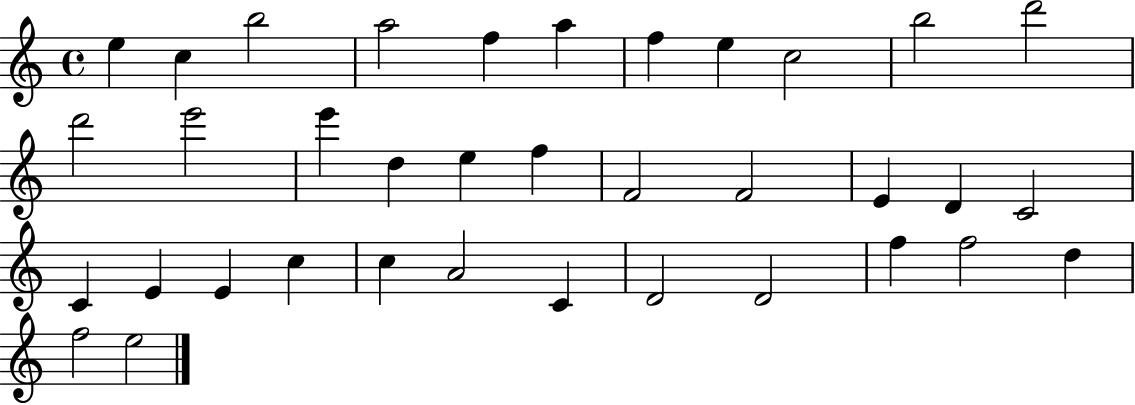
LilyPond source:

{
  \clef treble
  \time 4/4
  \defaultTimeSignature
  \key c \major
  e''4 c''4 b''2 | a''2 f''4 a''4 | f''4 e''4 c''2 | b''2 d'''2 | \break d'''2 e'''2 | e'''4 d''4 e''4 f''4 | f'2 f'2 | e'4 d'4 c'2 | \break c'4 e'4 e'4 c''4 | c''4 a'2 c'4 | d'2 d'2 | f''4 f''2 d''4 | \break f''2 e''2 | \bar "|."
}